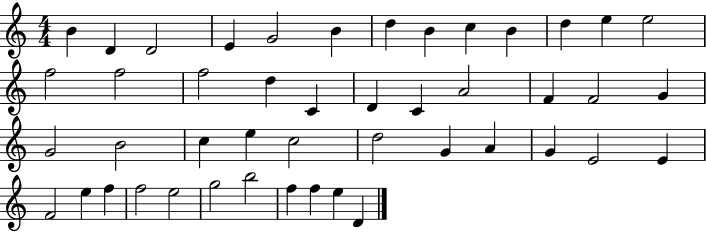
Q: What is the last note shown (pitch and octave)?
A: D4